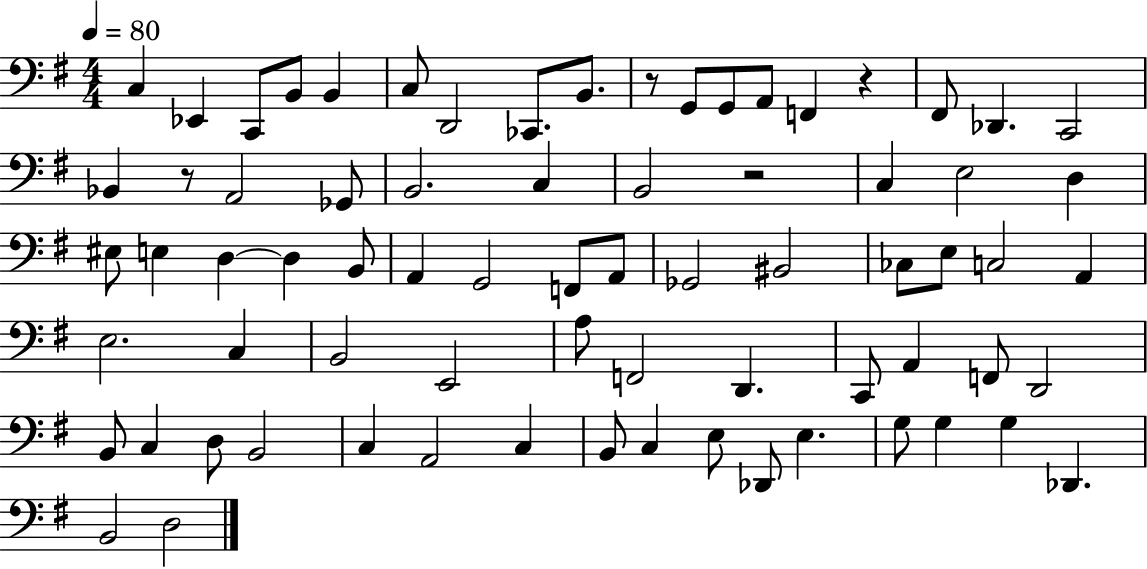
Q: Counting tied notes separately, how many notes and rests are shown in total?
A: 73